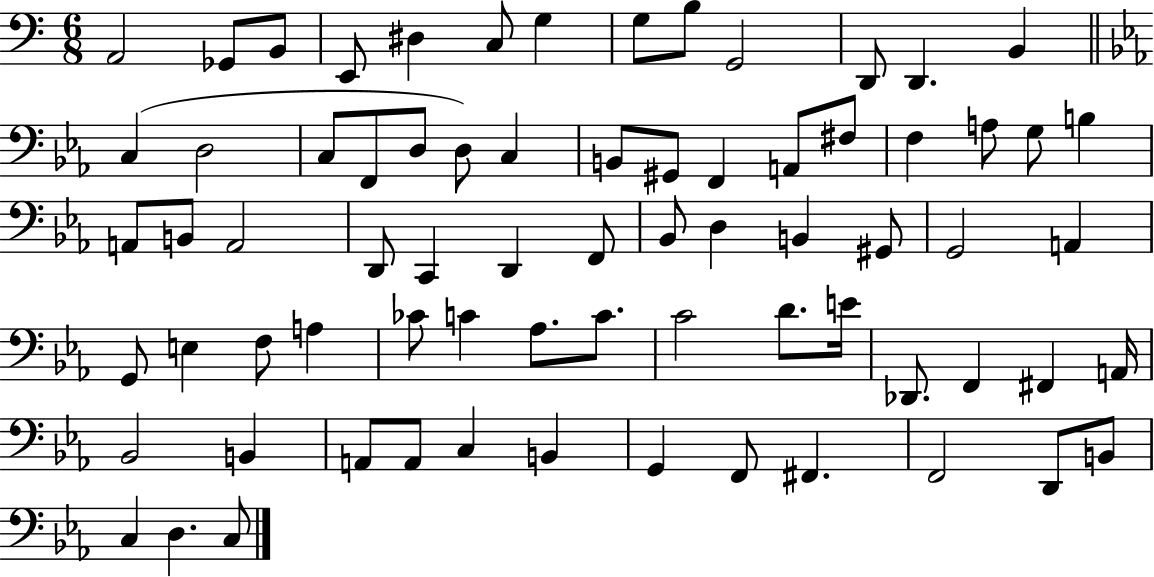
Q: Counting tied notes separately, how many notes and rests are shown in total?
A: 72